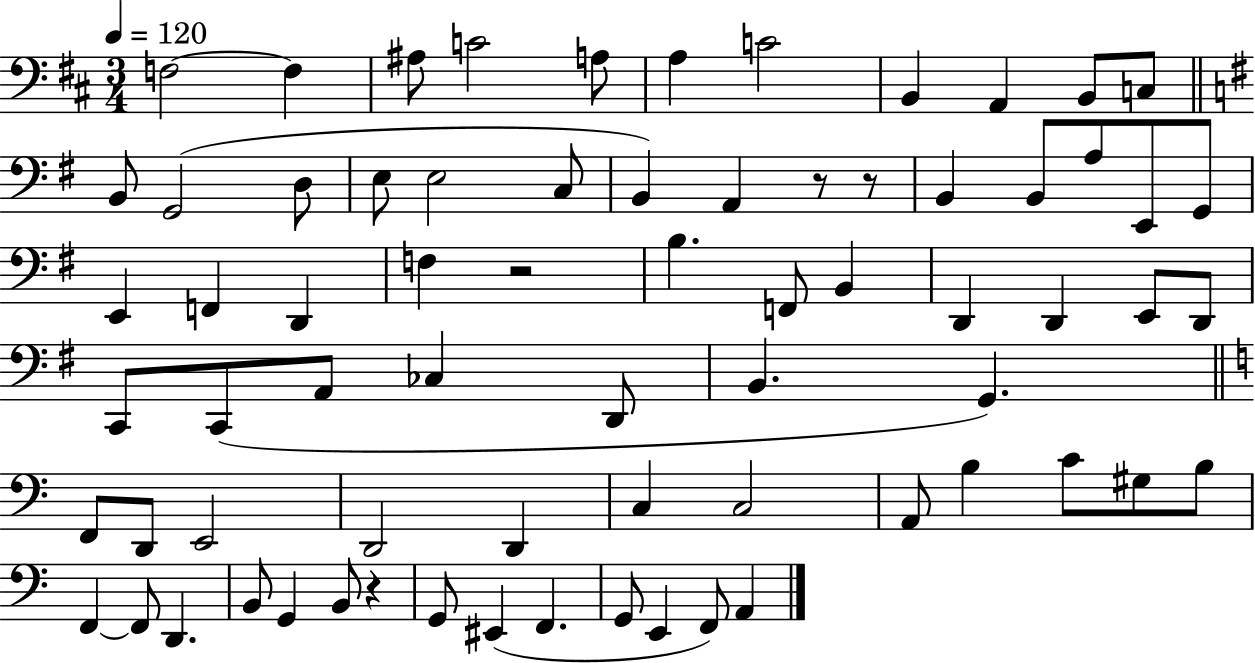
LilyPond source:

{
  \clef bass
  \numericTimeSignature
  \time 3/4
  \key d \major
  \tempo 4 = 120
  f2~ f4 | ais8 c'2 a8 | a4 c'2 | b,4 a,4 b,8 c8 | \break \bar "||" \break \key g \major b,8 g,2( d8 | e8 e2 c8 | b,4) a,4 r8 r8 | b,4 b,8 a8 e,8 g,8 | \break e,4 f,4 d,4 | f4 r2 | b4. f,8 b,4 | d,4 d,4 e,8 d,8 | \break c,8 c,8( a,8 ces4 d,8 | b,4. g,4.) | \bar "||" \break \key c \major f,8 d,8 e,2 | d,2 d,4 | c4 c2 | a,8 b4 c'8 gis8 b8 | \break f,4~ f,8 d,4. | b,8 g,4 b,8 r4 | g,8 eis,4( f,4. | g,8 e,4 f,8) a,4 | \break \bar "|."
}